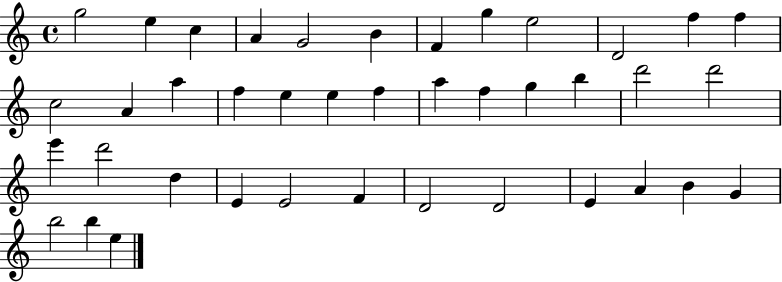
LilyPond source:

{
  \clef treble
  \time 4/4
  \defaultTimeSignature
  \key c \major
  g''2 e''4 c''4 | a'4 g'2 b'4 | f'4 g''4 e''2 | d'2 f''4 f''4 | \break c''2 a'4 a''4 | f''4 e''4 e''4 f''4 | a''4 f''4 g''4 b''4 | d'''2 d'''2 | \break e'''4 d'''2 d''4 | e'4 e'2 f'4 | d'2 d'2 | e'4 a'4 b'4 g'4 | \break b''2 b''4 e''4 | \bar "|."
}